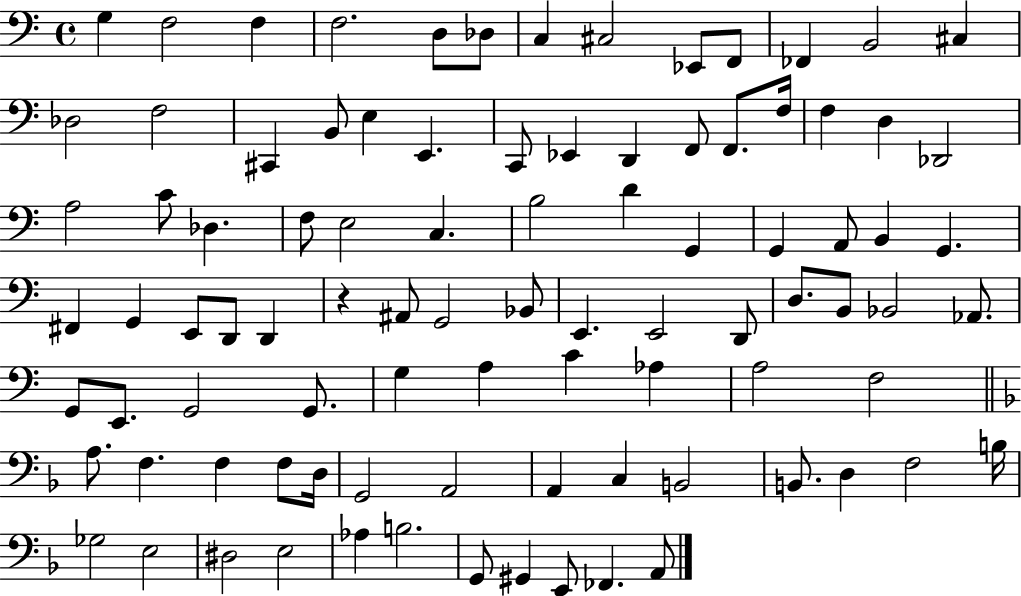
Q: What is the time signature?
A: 4/4